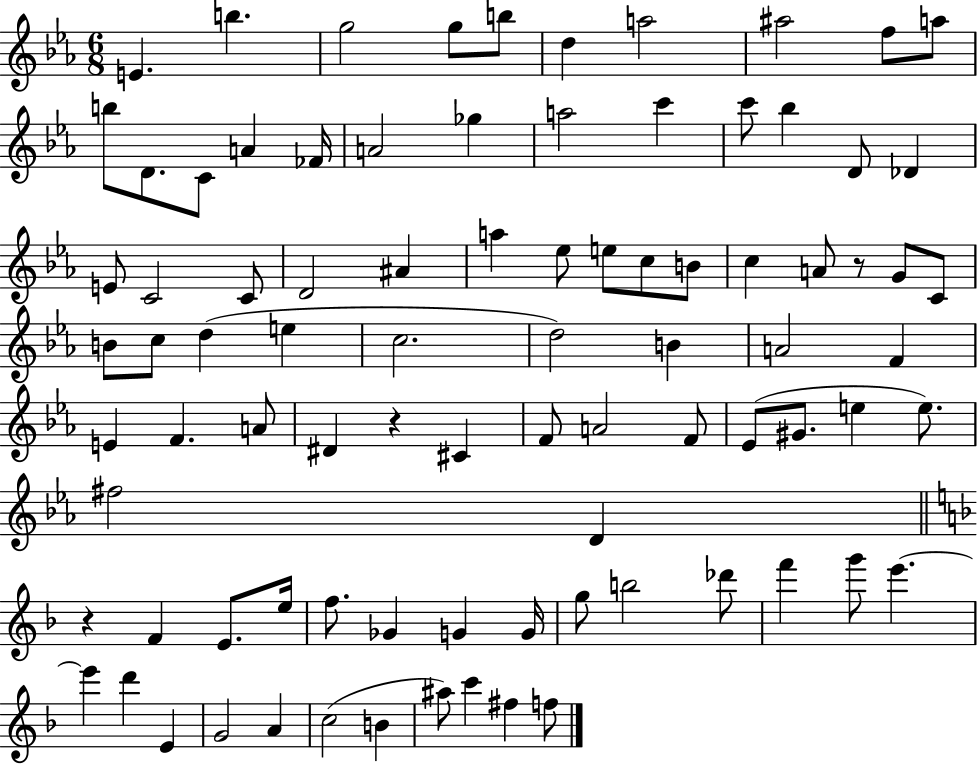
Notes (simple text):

E4/q. B5/q. G5/h G5/e B5/e D5/q A5/h A#5/h F5/e A5/e B5/e D4/e. C4/e A4/q Fb4/s A4/h Gb5/q A5/h C6/q C6/e Bb5/q D4/e Db4/q E4/e C4/h C4/e D4/h A#4/q A5/q Eb5/e E5/e C5/e B4/e C5/q A4/e R/e G4/e C4/e B4/e C5/e D5/q E5/q C5/h. D5/h B4/q A4/h F4/q E4/q F4/q. A4/e D#4/q R/q C#4/q F4/e A4/h F4/e Eb4/e G#4/e. E5/q E5/e. F#5/h D4/q R/q F4/q E4/e. E5/s F5/e. Gb4/q G4/q G4/s G5/e B5/h Db6/e F6/q G6/e E6/q. E6/q D6/q E4/q G4/h A4/q C5/h B4/q A#5/e C6/q F#5/q F5/e